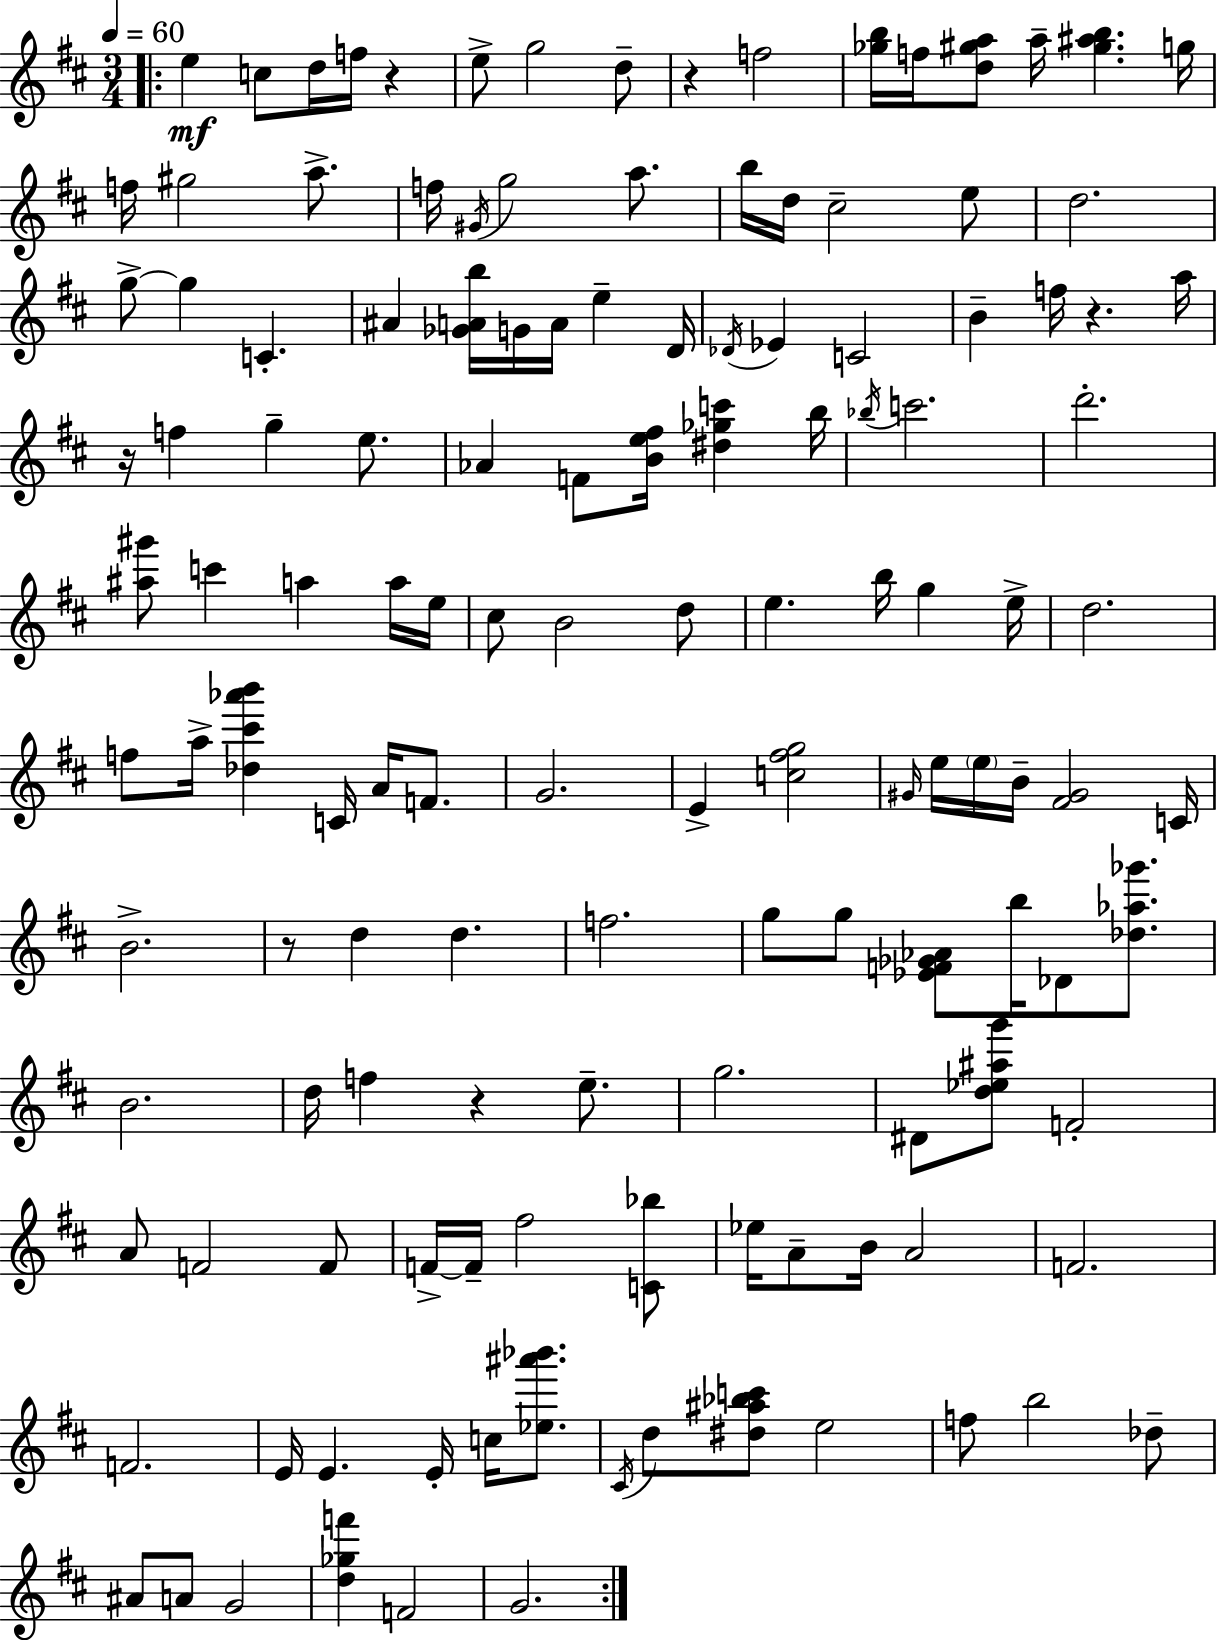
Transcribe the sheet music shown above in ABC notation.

X:1
T:
M:3/4
L:1/8
Q:1/4=60
K:D
|: !mf!e2 =c d/2 =f/2 z2 | !accent!e g4 !tenuto!d | z2 =f4 | [_gb]/2 =f/2 [d^ga] !tenuto!a/2 [^g^ab]3 =g/2 |
=f/2 ^g4 !accent!a3/2 | =f/2 {/^G/2} =g4 a3/2 | b/2 d/2 !tenuto!c4 e | d6 |
!accent!g- g2 .=C3 | ^A2 [_G=Ab]/2 =G/2 =A/2 !tenuto!e2 D/2 | {/_D/2} _E2 =C4 | !tenuto!B2 =f/2 z3 a/2 |
z/2 =f2 !tenuto!g2 e3/2 | _A2 =F [Be^f]/2 [^d_g=c']2 b/2 | {/_b/2} =c'6 | .d'6 |
[^a^g'] =c'2 =a2 =a/2 e/2 | c B4 d | e3 b/2 g2 !accent!e/2 | d6 |
=f !accent!a/2 [_dc'_a'b']2 =C/2 =A/2 =F3/2 | G6 | !accent!E2 [=cfg]4 | {^G/2} e/2 e/2 !tenuto!B/2 [F^G]4 =C/2 |
!accent!B6 | z d2 d3 | =f6 | g g [_E=F_G_A] b/2 _D [_d_a_g']3/2 |
B6 | d/2 =f2 z2 !tenuto!e3/2 | g6 | ^D [=d_e^ag'] .=F4 |
A =F4 =F | !accent!=F/2- !tenuto!=F/2 ^f4 [=C_b] | _e/2 !tenuto!A B/2 A4 | =F6 |
=F6 | E/2 E3 .E/2 =c/2 [_e^a'_b']3/2 | {/C/2} d [^d^a_b=c'] e4 | =f b4 !tenuto!_d |
^A =A G4 | [d_g=f']2 =F4 | G6 :|